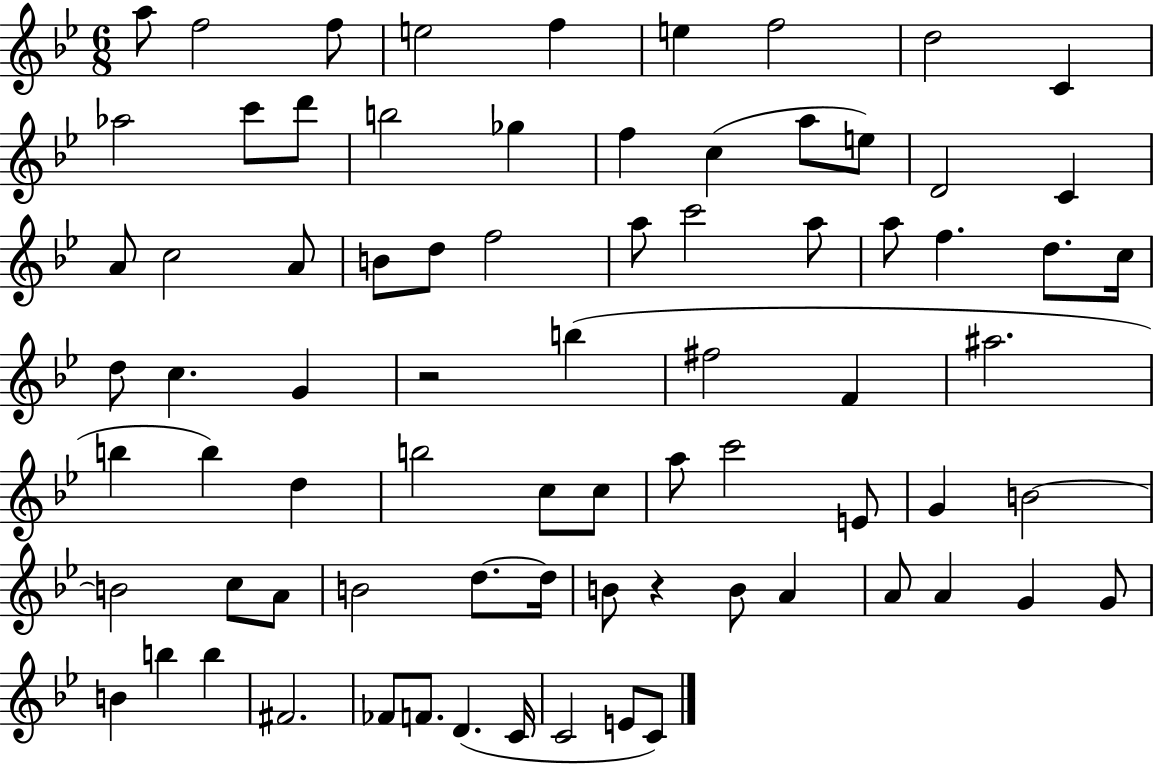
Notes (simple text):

A5/e F5/h F5/e E5/h F5/q E5/q F5/h D5/h C4/q Ab5/h C6/e D6/e B5/h Gb5/q F5/q C5/q A5/e E5/e D4/h C4/q A4/e C5/h A4/e B4/e D5/e F5/h A5/e C6/h A5/e A5/e F5/q. D5/e. C5/s D5/e C5/q. G4/q R/h B5/q F#5/h F4/q A#5/h. B5/q B5/q D5/q B5/h C5/e C5/e A5/e C6/h E4/e G4/q B4/h B4/h C5/e A4/e B4/h D5/e. D5/s B4/e R/q B4/e A4/q A4/e A4/q G4/q G4/e B4/q B5/q B5/q F#4/h. Fb4/e F4/e. D4/q. C4/s C4/h E4/e C4/e